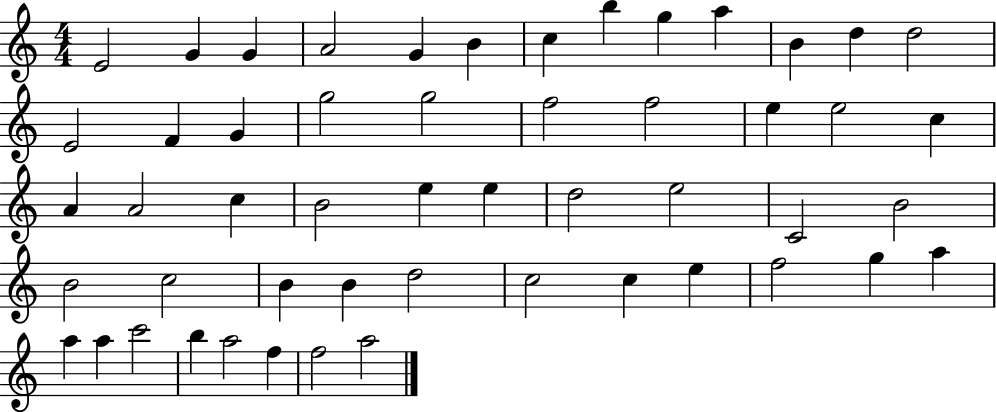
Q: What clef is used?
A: treble